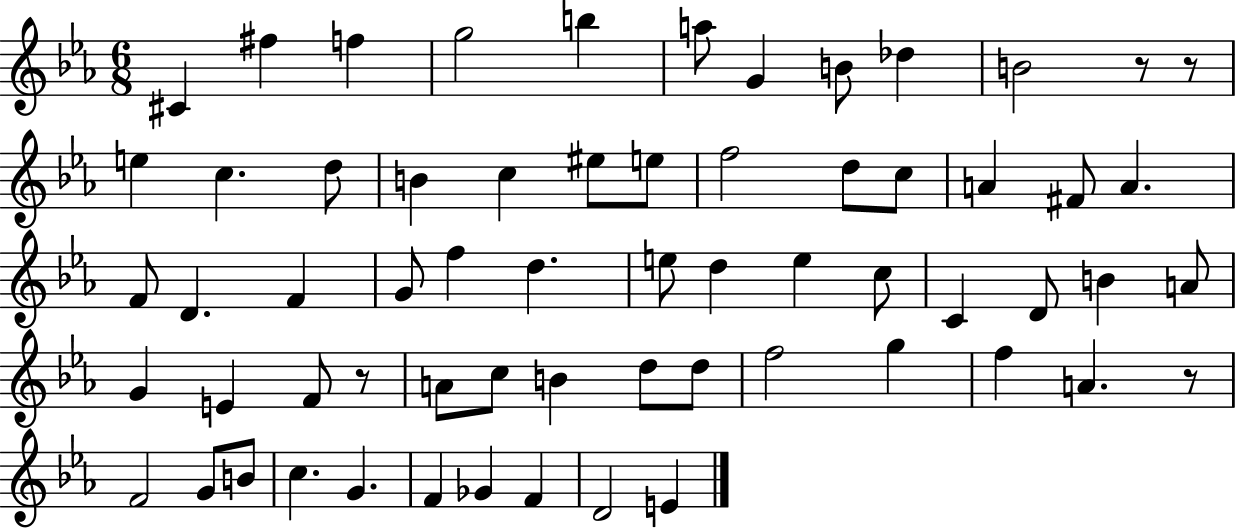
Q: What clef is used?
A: treble